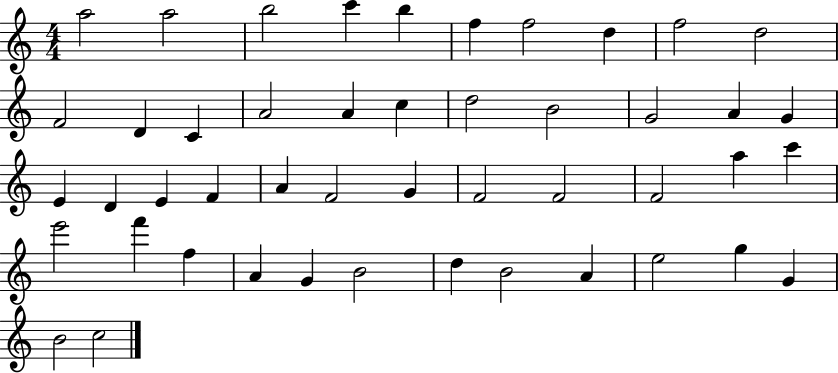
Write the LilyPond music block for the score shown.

{
  \clef treble
  \numericTimeSignature
  \time 4/4
  \key c \major
  a''2 a''2 | b''2 c'''4 b''4 | f''4 f''2 d''4 | f''2 d''2 | \break f'2 d'4 c'4 | a'2 a'4 c''4 | d''2 b'2 | g'2 a'4 g'4 | \break e'4 d'4 e'4 f'4 | a'4 f'2 g'4 | f'2 f'2 | f'2 a''4 c'''4 | \break e'''2 f'''4 f''4 | a'4 g'4 b'2 | d''4 b'2 a'4 | e''2 g''4 g'4 | \break b'2 c''2 | \bar "|."
}